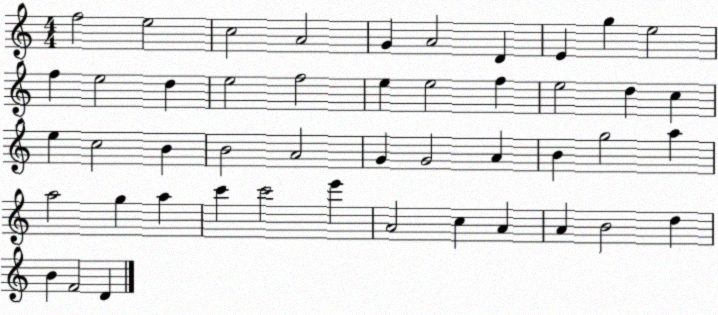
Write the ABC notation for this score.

X:1
T:
M:4/4
L:1/8
K:C
f4 e4 | c4 A4 | G2 A4 D2 | E2 g2 e4 |
f2 e4 d2 | e4 f4 | e2 e4 f2 | e4 d2 c2 |
e2 c4 B2 | B4 A4 | G2 G4 A2 | B2 g4 a2 |
a4 g2 a2 | c'2 c'4 e'2 | A4 c2 A2 | A2 B4 d2 |
B2 F4 D2 |]